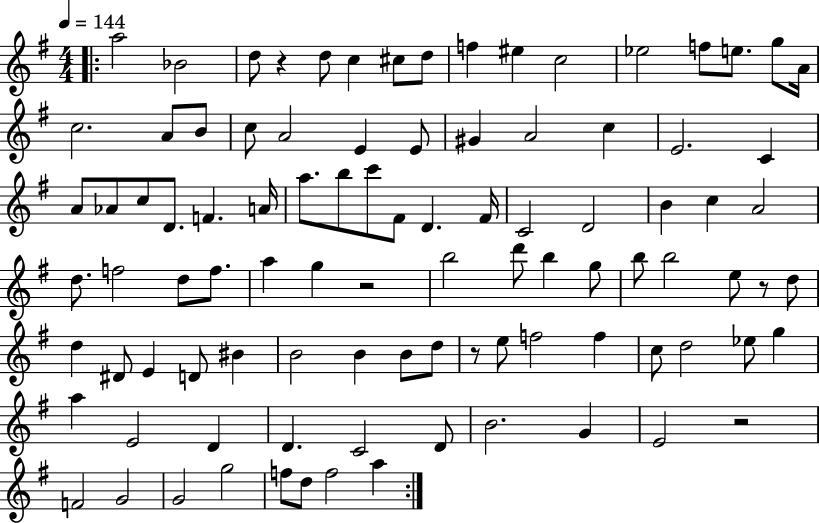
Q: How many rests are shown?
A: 5